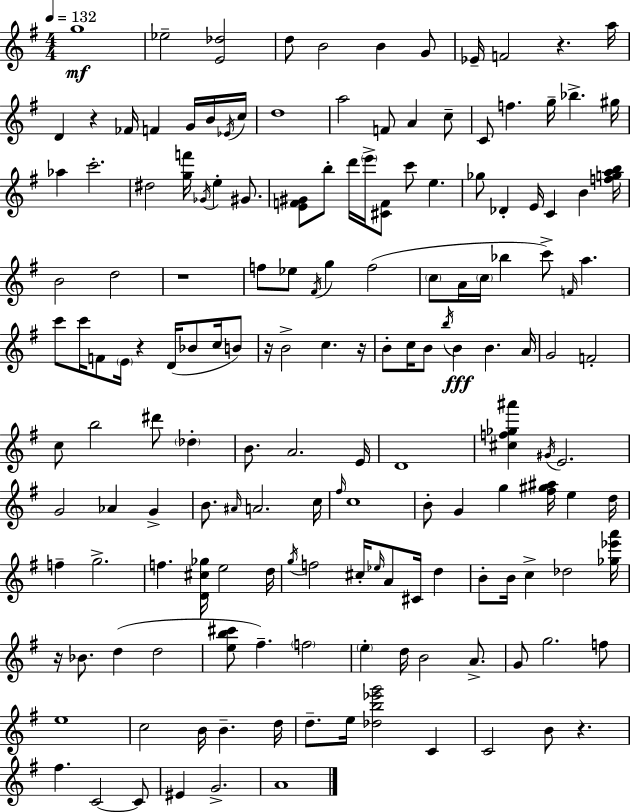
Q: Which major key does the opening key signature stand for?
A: G major